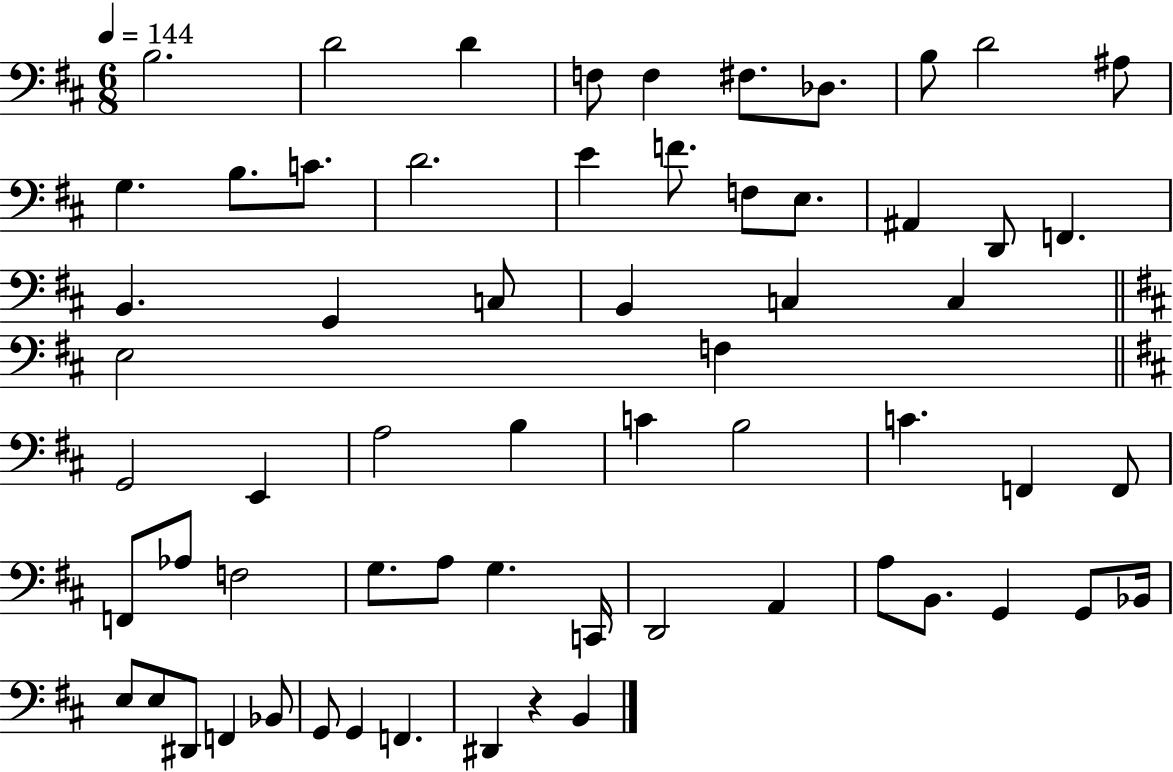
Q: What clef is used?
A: bass